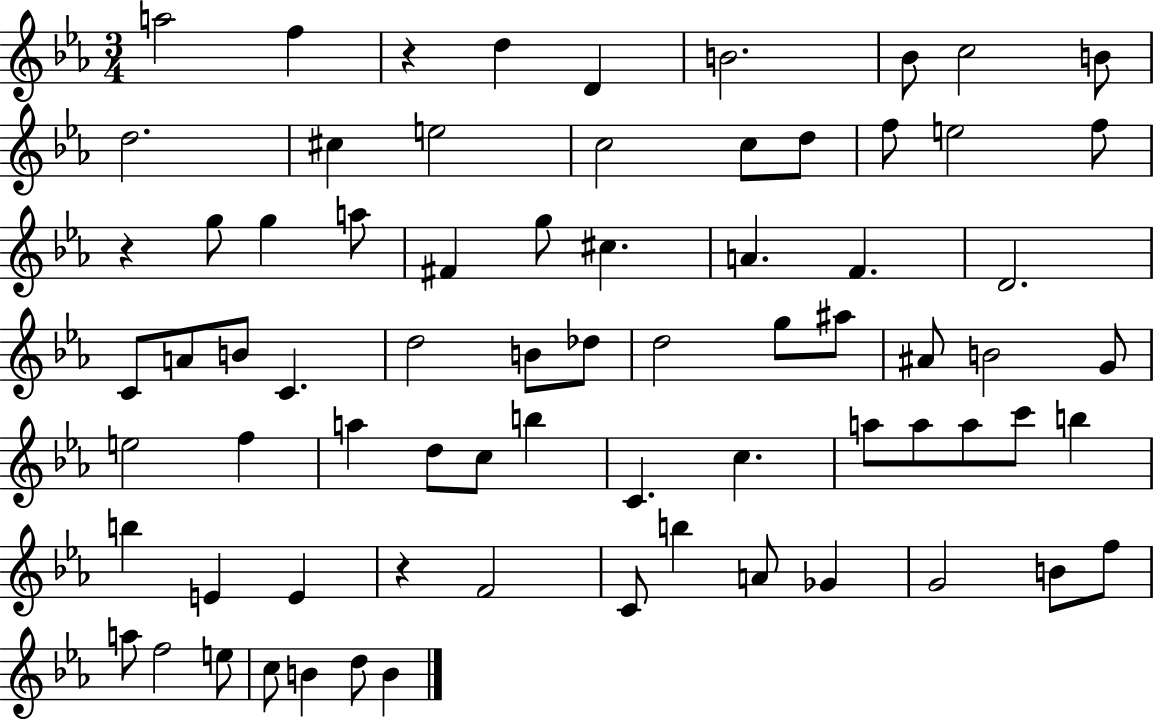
X:1
T:
M:3/4
L:1/8
K:Eb
=a4 f2 | z2 d2 D2 | =B6 | B c4 =B |
d6 | ^c2 =e4 | c4 c d | f =e4 f |
z2 g g2 =a | ^F2 g ^c3 | =A3 F3 | D6 |
C =A =B C3 | d4 =B _d | d4 g ^a | ^A =B4 G |
=e4 f2 | =a2 d c =b2 | C3 c3 | =a =a =a c' =b2 |
=b2 =E2 =E2 | z2 F4 | C =b2 =A _G2 | G4 =B f |
=a f4 =e | c =B2 d =B2 |]